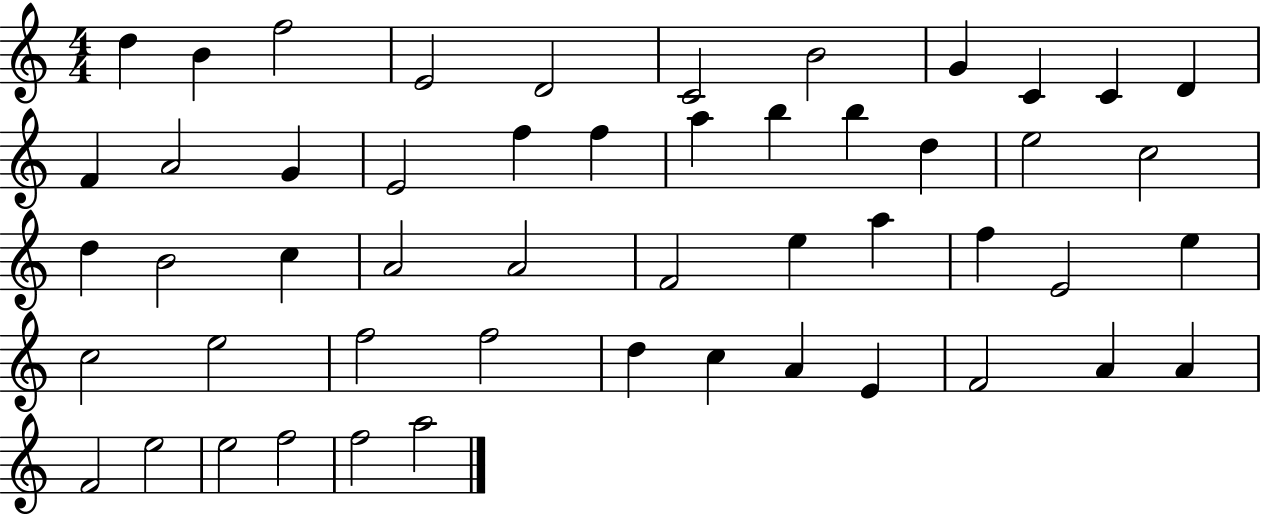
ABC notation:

X:1
T:
M:4/4
L:1/8
K:C
d2 B2 f4 | E4 D4 | C4 B4 | G2 C2 C2 D2 |
F2 A4 G2 | E4 f2 f2 | a2 b2 b2 d2 | e4 c4 |
d2 B4 c2 | A4 A4 | F4 e2 a2 | f2 E4 e2 |
c4 e4 | f4 f4 | d2 c2 A2 E2 | F4 A2 A2 |
F4 e4 | e4 f4 | f4 a4 |]